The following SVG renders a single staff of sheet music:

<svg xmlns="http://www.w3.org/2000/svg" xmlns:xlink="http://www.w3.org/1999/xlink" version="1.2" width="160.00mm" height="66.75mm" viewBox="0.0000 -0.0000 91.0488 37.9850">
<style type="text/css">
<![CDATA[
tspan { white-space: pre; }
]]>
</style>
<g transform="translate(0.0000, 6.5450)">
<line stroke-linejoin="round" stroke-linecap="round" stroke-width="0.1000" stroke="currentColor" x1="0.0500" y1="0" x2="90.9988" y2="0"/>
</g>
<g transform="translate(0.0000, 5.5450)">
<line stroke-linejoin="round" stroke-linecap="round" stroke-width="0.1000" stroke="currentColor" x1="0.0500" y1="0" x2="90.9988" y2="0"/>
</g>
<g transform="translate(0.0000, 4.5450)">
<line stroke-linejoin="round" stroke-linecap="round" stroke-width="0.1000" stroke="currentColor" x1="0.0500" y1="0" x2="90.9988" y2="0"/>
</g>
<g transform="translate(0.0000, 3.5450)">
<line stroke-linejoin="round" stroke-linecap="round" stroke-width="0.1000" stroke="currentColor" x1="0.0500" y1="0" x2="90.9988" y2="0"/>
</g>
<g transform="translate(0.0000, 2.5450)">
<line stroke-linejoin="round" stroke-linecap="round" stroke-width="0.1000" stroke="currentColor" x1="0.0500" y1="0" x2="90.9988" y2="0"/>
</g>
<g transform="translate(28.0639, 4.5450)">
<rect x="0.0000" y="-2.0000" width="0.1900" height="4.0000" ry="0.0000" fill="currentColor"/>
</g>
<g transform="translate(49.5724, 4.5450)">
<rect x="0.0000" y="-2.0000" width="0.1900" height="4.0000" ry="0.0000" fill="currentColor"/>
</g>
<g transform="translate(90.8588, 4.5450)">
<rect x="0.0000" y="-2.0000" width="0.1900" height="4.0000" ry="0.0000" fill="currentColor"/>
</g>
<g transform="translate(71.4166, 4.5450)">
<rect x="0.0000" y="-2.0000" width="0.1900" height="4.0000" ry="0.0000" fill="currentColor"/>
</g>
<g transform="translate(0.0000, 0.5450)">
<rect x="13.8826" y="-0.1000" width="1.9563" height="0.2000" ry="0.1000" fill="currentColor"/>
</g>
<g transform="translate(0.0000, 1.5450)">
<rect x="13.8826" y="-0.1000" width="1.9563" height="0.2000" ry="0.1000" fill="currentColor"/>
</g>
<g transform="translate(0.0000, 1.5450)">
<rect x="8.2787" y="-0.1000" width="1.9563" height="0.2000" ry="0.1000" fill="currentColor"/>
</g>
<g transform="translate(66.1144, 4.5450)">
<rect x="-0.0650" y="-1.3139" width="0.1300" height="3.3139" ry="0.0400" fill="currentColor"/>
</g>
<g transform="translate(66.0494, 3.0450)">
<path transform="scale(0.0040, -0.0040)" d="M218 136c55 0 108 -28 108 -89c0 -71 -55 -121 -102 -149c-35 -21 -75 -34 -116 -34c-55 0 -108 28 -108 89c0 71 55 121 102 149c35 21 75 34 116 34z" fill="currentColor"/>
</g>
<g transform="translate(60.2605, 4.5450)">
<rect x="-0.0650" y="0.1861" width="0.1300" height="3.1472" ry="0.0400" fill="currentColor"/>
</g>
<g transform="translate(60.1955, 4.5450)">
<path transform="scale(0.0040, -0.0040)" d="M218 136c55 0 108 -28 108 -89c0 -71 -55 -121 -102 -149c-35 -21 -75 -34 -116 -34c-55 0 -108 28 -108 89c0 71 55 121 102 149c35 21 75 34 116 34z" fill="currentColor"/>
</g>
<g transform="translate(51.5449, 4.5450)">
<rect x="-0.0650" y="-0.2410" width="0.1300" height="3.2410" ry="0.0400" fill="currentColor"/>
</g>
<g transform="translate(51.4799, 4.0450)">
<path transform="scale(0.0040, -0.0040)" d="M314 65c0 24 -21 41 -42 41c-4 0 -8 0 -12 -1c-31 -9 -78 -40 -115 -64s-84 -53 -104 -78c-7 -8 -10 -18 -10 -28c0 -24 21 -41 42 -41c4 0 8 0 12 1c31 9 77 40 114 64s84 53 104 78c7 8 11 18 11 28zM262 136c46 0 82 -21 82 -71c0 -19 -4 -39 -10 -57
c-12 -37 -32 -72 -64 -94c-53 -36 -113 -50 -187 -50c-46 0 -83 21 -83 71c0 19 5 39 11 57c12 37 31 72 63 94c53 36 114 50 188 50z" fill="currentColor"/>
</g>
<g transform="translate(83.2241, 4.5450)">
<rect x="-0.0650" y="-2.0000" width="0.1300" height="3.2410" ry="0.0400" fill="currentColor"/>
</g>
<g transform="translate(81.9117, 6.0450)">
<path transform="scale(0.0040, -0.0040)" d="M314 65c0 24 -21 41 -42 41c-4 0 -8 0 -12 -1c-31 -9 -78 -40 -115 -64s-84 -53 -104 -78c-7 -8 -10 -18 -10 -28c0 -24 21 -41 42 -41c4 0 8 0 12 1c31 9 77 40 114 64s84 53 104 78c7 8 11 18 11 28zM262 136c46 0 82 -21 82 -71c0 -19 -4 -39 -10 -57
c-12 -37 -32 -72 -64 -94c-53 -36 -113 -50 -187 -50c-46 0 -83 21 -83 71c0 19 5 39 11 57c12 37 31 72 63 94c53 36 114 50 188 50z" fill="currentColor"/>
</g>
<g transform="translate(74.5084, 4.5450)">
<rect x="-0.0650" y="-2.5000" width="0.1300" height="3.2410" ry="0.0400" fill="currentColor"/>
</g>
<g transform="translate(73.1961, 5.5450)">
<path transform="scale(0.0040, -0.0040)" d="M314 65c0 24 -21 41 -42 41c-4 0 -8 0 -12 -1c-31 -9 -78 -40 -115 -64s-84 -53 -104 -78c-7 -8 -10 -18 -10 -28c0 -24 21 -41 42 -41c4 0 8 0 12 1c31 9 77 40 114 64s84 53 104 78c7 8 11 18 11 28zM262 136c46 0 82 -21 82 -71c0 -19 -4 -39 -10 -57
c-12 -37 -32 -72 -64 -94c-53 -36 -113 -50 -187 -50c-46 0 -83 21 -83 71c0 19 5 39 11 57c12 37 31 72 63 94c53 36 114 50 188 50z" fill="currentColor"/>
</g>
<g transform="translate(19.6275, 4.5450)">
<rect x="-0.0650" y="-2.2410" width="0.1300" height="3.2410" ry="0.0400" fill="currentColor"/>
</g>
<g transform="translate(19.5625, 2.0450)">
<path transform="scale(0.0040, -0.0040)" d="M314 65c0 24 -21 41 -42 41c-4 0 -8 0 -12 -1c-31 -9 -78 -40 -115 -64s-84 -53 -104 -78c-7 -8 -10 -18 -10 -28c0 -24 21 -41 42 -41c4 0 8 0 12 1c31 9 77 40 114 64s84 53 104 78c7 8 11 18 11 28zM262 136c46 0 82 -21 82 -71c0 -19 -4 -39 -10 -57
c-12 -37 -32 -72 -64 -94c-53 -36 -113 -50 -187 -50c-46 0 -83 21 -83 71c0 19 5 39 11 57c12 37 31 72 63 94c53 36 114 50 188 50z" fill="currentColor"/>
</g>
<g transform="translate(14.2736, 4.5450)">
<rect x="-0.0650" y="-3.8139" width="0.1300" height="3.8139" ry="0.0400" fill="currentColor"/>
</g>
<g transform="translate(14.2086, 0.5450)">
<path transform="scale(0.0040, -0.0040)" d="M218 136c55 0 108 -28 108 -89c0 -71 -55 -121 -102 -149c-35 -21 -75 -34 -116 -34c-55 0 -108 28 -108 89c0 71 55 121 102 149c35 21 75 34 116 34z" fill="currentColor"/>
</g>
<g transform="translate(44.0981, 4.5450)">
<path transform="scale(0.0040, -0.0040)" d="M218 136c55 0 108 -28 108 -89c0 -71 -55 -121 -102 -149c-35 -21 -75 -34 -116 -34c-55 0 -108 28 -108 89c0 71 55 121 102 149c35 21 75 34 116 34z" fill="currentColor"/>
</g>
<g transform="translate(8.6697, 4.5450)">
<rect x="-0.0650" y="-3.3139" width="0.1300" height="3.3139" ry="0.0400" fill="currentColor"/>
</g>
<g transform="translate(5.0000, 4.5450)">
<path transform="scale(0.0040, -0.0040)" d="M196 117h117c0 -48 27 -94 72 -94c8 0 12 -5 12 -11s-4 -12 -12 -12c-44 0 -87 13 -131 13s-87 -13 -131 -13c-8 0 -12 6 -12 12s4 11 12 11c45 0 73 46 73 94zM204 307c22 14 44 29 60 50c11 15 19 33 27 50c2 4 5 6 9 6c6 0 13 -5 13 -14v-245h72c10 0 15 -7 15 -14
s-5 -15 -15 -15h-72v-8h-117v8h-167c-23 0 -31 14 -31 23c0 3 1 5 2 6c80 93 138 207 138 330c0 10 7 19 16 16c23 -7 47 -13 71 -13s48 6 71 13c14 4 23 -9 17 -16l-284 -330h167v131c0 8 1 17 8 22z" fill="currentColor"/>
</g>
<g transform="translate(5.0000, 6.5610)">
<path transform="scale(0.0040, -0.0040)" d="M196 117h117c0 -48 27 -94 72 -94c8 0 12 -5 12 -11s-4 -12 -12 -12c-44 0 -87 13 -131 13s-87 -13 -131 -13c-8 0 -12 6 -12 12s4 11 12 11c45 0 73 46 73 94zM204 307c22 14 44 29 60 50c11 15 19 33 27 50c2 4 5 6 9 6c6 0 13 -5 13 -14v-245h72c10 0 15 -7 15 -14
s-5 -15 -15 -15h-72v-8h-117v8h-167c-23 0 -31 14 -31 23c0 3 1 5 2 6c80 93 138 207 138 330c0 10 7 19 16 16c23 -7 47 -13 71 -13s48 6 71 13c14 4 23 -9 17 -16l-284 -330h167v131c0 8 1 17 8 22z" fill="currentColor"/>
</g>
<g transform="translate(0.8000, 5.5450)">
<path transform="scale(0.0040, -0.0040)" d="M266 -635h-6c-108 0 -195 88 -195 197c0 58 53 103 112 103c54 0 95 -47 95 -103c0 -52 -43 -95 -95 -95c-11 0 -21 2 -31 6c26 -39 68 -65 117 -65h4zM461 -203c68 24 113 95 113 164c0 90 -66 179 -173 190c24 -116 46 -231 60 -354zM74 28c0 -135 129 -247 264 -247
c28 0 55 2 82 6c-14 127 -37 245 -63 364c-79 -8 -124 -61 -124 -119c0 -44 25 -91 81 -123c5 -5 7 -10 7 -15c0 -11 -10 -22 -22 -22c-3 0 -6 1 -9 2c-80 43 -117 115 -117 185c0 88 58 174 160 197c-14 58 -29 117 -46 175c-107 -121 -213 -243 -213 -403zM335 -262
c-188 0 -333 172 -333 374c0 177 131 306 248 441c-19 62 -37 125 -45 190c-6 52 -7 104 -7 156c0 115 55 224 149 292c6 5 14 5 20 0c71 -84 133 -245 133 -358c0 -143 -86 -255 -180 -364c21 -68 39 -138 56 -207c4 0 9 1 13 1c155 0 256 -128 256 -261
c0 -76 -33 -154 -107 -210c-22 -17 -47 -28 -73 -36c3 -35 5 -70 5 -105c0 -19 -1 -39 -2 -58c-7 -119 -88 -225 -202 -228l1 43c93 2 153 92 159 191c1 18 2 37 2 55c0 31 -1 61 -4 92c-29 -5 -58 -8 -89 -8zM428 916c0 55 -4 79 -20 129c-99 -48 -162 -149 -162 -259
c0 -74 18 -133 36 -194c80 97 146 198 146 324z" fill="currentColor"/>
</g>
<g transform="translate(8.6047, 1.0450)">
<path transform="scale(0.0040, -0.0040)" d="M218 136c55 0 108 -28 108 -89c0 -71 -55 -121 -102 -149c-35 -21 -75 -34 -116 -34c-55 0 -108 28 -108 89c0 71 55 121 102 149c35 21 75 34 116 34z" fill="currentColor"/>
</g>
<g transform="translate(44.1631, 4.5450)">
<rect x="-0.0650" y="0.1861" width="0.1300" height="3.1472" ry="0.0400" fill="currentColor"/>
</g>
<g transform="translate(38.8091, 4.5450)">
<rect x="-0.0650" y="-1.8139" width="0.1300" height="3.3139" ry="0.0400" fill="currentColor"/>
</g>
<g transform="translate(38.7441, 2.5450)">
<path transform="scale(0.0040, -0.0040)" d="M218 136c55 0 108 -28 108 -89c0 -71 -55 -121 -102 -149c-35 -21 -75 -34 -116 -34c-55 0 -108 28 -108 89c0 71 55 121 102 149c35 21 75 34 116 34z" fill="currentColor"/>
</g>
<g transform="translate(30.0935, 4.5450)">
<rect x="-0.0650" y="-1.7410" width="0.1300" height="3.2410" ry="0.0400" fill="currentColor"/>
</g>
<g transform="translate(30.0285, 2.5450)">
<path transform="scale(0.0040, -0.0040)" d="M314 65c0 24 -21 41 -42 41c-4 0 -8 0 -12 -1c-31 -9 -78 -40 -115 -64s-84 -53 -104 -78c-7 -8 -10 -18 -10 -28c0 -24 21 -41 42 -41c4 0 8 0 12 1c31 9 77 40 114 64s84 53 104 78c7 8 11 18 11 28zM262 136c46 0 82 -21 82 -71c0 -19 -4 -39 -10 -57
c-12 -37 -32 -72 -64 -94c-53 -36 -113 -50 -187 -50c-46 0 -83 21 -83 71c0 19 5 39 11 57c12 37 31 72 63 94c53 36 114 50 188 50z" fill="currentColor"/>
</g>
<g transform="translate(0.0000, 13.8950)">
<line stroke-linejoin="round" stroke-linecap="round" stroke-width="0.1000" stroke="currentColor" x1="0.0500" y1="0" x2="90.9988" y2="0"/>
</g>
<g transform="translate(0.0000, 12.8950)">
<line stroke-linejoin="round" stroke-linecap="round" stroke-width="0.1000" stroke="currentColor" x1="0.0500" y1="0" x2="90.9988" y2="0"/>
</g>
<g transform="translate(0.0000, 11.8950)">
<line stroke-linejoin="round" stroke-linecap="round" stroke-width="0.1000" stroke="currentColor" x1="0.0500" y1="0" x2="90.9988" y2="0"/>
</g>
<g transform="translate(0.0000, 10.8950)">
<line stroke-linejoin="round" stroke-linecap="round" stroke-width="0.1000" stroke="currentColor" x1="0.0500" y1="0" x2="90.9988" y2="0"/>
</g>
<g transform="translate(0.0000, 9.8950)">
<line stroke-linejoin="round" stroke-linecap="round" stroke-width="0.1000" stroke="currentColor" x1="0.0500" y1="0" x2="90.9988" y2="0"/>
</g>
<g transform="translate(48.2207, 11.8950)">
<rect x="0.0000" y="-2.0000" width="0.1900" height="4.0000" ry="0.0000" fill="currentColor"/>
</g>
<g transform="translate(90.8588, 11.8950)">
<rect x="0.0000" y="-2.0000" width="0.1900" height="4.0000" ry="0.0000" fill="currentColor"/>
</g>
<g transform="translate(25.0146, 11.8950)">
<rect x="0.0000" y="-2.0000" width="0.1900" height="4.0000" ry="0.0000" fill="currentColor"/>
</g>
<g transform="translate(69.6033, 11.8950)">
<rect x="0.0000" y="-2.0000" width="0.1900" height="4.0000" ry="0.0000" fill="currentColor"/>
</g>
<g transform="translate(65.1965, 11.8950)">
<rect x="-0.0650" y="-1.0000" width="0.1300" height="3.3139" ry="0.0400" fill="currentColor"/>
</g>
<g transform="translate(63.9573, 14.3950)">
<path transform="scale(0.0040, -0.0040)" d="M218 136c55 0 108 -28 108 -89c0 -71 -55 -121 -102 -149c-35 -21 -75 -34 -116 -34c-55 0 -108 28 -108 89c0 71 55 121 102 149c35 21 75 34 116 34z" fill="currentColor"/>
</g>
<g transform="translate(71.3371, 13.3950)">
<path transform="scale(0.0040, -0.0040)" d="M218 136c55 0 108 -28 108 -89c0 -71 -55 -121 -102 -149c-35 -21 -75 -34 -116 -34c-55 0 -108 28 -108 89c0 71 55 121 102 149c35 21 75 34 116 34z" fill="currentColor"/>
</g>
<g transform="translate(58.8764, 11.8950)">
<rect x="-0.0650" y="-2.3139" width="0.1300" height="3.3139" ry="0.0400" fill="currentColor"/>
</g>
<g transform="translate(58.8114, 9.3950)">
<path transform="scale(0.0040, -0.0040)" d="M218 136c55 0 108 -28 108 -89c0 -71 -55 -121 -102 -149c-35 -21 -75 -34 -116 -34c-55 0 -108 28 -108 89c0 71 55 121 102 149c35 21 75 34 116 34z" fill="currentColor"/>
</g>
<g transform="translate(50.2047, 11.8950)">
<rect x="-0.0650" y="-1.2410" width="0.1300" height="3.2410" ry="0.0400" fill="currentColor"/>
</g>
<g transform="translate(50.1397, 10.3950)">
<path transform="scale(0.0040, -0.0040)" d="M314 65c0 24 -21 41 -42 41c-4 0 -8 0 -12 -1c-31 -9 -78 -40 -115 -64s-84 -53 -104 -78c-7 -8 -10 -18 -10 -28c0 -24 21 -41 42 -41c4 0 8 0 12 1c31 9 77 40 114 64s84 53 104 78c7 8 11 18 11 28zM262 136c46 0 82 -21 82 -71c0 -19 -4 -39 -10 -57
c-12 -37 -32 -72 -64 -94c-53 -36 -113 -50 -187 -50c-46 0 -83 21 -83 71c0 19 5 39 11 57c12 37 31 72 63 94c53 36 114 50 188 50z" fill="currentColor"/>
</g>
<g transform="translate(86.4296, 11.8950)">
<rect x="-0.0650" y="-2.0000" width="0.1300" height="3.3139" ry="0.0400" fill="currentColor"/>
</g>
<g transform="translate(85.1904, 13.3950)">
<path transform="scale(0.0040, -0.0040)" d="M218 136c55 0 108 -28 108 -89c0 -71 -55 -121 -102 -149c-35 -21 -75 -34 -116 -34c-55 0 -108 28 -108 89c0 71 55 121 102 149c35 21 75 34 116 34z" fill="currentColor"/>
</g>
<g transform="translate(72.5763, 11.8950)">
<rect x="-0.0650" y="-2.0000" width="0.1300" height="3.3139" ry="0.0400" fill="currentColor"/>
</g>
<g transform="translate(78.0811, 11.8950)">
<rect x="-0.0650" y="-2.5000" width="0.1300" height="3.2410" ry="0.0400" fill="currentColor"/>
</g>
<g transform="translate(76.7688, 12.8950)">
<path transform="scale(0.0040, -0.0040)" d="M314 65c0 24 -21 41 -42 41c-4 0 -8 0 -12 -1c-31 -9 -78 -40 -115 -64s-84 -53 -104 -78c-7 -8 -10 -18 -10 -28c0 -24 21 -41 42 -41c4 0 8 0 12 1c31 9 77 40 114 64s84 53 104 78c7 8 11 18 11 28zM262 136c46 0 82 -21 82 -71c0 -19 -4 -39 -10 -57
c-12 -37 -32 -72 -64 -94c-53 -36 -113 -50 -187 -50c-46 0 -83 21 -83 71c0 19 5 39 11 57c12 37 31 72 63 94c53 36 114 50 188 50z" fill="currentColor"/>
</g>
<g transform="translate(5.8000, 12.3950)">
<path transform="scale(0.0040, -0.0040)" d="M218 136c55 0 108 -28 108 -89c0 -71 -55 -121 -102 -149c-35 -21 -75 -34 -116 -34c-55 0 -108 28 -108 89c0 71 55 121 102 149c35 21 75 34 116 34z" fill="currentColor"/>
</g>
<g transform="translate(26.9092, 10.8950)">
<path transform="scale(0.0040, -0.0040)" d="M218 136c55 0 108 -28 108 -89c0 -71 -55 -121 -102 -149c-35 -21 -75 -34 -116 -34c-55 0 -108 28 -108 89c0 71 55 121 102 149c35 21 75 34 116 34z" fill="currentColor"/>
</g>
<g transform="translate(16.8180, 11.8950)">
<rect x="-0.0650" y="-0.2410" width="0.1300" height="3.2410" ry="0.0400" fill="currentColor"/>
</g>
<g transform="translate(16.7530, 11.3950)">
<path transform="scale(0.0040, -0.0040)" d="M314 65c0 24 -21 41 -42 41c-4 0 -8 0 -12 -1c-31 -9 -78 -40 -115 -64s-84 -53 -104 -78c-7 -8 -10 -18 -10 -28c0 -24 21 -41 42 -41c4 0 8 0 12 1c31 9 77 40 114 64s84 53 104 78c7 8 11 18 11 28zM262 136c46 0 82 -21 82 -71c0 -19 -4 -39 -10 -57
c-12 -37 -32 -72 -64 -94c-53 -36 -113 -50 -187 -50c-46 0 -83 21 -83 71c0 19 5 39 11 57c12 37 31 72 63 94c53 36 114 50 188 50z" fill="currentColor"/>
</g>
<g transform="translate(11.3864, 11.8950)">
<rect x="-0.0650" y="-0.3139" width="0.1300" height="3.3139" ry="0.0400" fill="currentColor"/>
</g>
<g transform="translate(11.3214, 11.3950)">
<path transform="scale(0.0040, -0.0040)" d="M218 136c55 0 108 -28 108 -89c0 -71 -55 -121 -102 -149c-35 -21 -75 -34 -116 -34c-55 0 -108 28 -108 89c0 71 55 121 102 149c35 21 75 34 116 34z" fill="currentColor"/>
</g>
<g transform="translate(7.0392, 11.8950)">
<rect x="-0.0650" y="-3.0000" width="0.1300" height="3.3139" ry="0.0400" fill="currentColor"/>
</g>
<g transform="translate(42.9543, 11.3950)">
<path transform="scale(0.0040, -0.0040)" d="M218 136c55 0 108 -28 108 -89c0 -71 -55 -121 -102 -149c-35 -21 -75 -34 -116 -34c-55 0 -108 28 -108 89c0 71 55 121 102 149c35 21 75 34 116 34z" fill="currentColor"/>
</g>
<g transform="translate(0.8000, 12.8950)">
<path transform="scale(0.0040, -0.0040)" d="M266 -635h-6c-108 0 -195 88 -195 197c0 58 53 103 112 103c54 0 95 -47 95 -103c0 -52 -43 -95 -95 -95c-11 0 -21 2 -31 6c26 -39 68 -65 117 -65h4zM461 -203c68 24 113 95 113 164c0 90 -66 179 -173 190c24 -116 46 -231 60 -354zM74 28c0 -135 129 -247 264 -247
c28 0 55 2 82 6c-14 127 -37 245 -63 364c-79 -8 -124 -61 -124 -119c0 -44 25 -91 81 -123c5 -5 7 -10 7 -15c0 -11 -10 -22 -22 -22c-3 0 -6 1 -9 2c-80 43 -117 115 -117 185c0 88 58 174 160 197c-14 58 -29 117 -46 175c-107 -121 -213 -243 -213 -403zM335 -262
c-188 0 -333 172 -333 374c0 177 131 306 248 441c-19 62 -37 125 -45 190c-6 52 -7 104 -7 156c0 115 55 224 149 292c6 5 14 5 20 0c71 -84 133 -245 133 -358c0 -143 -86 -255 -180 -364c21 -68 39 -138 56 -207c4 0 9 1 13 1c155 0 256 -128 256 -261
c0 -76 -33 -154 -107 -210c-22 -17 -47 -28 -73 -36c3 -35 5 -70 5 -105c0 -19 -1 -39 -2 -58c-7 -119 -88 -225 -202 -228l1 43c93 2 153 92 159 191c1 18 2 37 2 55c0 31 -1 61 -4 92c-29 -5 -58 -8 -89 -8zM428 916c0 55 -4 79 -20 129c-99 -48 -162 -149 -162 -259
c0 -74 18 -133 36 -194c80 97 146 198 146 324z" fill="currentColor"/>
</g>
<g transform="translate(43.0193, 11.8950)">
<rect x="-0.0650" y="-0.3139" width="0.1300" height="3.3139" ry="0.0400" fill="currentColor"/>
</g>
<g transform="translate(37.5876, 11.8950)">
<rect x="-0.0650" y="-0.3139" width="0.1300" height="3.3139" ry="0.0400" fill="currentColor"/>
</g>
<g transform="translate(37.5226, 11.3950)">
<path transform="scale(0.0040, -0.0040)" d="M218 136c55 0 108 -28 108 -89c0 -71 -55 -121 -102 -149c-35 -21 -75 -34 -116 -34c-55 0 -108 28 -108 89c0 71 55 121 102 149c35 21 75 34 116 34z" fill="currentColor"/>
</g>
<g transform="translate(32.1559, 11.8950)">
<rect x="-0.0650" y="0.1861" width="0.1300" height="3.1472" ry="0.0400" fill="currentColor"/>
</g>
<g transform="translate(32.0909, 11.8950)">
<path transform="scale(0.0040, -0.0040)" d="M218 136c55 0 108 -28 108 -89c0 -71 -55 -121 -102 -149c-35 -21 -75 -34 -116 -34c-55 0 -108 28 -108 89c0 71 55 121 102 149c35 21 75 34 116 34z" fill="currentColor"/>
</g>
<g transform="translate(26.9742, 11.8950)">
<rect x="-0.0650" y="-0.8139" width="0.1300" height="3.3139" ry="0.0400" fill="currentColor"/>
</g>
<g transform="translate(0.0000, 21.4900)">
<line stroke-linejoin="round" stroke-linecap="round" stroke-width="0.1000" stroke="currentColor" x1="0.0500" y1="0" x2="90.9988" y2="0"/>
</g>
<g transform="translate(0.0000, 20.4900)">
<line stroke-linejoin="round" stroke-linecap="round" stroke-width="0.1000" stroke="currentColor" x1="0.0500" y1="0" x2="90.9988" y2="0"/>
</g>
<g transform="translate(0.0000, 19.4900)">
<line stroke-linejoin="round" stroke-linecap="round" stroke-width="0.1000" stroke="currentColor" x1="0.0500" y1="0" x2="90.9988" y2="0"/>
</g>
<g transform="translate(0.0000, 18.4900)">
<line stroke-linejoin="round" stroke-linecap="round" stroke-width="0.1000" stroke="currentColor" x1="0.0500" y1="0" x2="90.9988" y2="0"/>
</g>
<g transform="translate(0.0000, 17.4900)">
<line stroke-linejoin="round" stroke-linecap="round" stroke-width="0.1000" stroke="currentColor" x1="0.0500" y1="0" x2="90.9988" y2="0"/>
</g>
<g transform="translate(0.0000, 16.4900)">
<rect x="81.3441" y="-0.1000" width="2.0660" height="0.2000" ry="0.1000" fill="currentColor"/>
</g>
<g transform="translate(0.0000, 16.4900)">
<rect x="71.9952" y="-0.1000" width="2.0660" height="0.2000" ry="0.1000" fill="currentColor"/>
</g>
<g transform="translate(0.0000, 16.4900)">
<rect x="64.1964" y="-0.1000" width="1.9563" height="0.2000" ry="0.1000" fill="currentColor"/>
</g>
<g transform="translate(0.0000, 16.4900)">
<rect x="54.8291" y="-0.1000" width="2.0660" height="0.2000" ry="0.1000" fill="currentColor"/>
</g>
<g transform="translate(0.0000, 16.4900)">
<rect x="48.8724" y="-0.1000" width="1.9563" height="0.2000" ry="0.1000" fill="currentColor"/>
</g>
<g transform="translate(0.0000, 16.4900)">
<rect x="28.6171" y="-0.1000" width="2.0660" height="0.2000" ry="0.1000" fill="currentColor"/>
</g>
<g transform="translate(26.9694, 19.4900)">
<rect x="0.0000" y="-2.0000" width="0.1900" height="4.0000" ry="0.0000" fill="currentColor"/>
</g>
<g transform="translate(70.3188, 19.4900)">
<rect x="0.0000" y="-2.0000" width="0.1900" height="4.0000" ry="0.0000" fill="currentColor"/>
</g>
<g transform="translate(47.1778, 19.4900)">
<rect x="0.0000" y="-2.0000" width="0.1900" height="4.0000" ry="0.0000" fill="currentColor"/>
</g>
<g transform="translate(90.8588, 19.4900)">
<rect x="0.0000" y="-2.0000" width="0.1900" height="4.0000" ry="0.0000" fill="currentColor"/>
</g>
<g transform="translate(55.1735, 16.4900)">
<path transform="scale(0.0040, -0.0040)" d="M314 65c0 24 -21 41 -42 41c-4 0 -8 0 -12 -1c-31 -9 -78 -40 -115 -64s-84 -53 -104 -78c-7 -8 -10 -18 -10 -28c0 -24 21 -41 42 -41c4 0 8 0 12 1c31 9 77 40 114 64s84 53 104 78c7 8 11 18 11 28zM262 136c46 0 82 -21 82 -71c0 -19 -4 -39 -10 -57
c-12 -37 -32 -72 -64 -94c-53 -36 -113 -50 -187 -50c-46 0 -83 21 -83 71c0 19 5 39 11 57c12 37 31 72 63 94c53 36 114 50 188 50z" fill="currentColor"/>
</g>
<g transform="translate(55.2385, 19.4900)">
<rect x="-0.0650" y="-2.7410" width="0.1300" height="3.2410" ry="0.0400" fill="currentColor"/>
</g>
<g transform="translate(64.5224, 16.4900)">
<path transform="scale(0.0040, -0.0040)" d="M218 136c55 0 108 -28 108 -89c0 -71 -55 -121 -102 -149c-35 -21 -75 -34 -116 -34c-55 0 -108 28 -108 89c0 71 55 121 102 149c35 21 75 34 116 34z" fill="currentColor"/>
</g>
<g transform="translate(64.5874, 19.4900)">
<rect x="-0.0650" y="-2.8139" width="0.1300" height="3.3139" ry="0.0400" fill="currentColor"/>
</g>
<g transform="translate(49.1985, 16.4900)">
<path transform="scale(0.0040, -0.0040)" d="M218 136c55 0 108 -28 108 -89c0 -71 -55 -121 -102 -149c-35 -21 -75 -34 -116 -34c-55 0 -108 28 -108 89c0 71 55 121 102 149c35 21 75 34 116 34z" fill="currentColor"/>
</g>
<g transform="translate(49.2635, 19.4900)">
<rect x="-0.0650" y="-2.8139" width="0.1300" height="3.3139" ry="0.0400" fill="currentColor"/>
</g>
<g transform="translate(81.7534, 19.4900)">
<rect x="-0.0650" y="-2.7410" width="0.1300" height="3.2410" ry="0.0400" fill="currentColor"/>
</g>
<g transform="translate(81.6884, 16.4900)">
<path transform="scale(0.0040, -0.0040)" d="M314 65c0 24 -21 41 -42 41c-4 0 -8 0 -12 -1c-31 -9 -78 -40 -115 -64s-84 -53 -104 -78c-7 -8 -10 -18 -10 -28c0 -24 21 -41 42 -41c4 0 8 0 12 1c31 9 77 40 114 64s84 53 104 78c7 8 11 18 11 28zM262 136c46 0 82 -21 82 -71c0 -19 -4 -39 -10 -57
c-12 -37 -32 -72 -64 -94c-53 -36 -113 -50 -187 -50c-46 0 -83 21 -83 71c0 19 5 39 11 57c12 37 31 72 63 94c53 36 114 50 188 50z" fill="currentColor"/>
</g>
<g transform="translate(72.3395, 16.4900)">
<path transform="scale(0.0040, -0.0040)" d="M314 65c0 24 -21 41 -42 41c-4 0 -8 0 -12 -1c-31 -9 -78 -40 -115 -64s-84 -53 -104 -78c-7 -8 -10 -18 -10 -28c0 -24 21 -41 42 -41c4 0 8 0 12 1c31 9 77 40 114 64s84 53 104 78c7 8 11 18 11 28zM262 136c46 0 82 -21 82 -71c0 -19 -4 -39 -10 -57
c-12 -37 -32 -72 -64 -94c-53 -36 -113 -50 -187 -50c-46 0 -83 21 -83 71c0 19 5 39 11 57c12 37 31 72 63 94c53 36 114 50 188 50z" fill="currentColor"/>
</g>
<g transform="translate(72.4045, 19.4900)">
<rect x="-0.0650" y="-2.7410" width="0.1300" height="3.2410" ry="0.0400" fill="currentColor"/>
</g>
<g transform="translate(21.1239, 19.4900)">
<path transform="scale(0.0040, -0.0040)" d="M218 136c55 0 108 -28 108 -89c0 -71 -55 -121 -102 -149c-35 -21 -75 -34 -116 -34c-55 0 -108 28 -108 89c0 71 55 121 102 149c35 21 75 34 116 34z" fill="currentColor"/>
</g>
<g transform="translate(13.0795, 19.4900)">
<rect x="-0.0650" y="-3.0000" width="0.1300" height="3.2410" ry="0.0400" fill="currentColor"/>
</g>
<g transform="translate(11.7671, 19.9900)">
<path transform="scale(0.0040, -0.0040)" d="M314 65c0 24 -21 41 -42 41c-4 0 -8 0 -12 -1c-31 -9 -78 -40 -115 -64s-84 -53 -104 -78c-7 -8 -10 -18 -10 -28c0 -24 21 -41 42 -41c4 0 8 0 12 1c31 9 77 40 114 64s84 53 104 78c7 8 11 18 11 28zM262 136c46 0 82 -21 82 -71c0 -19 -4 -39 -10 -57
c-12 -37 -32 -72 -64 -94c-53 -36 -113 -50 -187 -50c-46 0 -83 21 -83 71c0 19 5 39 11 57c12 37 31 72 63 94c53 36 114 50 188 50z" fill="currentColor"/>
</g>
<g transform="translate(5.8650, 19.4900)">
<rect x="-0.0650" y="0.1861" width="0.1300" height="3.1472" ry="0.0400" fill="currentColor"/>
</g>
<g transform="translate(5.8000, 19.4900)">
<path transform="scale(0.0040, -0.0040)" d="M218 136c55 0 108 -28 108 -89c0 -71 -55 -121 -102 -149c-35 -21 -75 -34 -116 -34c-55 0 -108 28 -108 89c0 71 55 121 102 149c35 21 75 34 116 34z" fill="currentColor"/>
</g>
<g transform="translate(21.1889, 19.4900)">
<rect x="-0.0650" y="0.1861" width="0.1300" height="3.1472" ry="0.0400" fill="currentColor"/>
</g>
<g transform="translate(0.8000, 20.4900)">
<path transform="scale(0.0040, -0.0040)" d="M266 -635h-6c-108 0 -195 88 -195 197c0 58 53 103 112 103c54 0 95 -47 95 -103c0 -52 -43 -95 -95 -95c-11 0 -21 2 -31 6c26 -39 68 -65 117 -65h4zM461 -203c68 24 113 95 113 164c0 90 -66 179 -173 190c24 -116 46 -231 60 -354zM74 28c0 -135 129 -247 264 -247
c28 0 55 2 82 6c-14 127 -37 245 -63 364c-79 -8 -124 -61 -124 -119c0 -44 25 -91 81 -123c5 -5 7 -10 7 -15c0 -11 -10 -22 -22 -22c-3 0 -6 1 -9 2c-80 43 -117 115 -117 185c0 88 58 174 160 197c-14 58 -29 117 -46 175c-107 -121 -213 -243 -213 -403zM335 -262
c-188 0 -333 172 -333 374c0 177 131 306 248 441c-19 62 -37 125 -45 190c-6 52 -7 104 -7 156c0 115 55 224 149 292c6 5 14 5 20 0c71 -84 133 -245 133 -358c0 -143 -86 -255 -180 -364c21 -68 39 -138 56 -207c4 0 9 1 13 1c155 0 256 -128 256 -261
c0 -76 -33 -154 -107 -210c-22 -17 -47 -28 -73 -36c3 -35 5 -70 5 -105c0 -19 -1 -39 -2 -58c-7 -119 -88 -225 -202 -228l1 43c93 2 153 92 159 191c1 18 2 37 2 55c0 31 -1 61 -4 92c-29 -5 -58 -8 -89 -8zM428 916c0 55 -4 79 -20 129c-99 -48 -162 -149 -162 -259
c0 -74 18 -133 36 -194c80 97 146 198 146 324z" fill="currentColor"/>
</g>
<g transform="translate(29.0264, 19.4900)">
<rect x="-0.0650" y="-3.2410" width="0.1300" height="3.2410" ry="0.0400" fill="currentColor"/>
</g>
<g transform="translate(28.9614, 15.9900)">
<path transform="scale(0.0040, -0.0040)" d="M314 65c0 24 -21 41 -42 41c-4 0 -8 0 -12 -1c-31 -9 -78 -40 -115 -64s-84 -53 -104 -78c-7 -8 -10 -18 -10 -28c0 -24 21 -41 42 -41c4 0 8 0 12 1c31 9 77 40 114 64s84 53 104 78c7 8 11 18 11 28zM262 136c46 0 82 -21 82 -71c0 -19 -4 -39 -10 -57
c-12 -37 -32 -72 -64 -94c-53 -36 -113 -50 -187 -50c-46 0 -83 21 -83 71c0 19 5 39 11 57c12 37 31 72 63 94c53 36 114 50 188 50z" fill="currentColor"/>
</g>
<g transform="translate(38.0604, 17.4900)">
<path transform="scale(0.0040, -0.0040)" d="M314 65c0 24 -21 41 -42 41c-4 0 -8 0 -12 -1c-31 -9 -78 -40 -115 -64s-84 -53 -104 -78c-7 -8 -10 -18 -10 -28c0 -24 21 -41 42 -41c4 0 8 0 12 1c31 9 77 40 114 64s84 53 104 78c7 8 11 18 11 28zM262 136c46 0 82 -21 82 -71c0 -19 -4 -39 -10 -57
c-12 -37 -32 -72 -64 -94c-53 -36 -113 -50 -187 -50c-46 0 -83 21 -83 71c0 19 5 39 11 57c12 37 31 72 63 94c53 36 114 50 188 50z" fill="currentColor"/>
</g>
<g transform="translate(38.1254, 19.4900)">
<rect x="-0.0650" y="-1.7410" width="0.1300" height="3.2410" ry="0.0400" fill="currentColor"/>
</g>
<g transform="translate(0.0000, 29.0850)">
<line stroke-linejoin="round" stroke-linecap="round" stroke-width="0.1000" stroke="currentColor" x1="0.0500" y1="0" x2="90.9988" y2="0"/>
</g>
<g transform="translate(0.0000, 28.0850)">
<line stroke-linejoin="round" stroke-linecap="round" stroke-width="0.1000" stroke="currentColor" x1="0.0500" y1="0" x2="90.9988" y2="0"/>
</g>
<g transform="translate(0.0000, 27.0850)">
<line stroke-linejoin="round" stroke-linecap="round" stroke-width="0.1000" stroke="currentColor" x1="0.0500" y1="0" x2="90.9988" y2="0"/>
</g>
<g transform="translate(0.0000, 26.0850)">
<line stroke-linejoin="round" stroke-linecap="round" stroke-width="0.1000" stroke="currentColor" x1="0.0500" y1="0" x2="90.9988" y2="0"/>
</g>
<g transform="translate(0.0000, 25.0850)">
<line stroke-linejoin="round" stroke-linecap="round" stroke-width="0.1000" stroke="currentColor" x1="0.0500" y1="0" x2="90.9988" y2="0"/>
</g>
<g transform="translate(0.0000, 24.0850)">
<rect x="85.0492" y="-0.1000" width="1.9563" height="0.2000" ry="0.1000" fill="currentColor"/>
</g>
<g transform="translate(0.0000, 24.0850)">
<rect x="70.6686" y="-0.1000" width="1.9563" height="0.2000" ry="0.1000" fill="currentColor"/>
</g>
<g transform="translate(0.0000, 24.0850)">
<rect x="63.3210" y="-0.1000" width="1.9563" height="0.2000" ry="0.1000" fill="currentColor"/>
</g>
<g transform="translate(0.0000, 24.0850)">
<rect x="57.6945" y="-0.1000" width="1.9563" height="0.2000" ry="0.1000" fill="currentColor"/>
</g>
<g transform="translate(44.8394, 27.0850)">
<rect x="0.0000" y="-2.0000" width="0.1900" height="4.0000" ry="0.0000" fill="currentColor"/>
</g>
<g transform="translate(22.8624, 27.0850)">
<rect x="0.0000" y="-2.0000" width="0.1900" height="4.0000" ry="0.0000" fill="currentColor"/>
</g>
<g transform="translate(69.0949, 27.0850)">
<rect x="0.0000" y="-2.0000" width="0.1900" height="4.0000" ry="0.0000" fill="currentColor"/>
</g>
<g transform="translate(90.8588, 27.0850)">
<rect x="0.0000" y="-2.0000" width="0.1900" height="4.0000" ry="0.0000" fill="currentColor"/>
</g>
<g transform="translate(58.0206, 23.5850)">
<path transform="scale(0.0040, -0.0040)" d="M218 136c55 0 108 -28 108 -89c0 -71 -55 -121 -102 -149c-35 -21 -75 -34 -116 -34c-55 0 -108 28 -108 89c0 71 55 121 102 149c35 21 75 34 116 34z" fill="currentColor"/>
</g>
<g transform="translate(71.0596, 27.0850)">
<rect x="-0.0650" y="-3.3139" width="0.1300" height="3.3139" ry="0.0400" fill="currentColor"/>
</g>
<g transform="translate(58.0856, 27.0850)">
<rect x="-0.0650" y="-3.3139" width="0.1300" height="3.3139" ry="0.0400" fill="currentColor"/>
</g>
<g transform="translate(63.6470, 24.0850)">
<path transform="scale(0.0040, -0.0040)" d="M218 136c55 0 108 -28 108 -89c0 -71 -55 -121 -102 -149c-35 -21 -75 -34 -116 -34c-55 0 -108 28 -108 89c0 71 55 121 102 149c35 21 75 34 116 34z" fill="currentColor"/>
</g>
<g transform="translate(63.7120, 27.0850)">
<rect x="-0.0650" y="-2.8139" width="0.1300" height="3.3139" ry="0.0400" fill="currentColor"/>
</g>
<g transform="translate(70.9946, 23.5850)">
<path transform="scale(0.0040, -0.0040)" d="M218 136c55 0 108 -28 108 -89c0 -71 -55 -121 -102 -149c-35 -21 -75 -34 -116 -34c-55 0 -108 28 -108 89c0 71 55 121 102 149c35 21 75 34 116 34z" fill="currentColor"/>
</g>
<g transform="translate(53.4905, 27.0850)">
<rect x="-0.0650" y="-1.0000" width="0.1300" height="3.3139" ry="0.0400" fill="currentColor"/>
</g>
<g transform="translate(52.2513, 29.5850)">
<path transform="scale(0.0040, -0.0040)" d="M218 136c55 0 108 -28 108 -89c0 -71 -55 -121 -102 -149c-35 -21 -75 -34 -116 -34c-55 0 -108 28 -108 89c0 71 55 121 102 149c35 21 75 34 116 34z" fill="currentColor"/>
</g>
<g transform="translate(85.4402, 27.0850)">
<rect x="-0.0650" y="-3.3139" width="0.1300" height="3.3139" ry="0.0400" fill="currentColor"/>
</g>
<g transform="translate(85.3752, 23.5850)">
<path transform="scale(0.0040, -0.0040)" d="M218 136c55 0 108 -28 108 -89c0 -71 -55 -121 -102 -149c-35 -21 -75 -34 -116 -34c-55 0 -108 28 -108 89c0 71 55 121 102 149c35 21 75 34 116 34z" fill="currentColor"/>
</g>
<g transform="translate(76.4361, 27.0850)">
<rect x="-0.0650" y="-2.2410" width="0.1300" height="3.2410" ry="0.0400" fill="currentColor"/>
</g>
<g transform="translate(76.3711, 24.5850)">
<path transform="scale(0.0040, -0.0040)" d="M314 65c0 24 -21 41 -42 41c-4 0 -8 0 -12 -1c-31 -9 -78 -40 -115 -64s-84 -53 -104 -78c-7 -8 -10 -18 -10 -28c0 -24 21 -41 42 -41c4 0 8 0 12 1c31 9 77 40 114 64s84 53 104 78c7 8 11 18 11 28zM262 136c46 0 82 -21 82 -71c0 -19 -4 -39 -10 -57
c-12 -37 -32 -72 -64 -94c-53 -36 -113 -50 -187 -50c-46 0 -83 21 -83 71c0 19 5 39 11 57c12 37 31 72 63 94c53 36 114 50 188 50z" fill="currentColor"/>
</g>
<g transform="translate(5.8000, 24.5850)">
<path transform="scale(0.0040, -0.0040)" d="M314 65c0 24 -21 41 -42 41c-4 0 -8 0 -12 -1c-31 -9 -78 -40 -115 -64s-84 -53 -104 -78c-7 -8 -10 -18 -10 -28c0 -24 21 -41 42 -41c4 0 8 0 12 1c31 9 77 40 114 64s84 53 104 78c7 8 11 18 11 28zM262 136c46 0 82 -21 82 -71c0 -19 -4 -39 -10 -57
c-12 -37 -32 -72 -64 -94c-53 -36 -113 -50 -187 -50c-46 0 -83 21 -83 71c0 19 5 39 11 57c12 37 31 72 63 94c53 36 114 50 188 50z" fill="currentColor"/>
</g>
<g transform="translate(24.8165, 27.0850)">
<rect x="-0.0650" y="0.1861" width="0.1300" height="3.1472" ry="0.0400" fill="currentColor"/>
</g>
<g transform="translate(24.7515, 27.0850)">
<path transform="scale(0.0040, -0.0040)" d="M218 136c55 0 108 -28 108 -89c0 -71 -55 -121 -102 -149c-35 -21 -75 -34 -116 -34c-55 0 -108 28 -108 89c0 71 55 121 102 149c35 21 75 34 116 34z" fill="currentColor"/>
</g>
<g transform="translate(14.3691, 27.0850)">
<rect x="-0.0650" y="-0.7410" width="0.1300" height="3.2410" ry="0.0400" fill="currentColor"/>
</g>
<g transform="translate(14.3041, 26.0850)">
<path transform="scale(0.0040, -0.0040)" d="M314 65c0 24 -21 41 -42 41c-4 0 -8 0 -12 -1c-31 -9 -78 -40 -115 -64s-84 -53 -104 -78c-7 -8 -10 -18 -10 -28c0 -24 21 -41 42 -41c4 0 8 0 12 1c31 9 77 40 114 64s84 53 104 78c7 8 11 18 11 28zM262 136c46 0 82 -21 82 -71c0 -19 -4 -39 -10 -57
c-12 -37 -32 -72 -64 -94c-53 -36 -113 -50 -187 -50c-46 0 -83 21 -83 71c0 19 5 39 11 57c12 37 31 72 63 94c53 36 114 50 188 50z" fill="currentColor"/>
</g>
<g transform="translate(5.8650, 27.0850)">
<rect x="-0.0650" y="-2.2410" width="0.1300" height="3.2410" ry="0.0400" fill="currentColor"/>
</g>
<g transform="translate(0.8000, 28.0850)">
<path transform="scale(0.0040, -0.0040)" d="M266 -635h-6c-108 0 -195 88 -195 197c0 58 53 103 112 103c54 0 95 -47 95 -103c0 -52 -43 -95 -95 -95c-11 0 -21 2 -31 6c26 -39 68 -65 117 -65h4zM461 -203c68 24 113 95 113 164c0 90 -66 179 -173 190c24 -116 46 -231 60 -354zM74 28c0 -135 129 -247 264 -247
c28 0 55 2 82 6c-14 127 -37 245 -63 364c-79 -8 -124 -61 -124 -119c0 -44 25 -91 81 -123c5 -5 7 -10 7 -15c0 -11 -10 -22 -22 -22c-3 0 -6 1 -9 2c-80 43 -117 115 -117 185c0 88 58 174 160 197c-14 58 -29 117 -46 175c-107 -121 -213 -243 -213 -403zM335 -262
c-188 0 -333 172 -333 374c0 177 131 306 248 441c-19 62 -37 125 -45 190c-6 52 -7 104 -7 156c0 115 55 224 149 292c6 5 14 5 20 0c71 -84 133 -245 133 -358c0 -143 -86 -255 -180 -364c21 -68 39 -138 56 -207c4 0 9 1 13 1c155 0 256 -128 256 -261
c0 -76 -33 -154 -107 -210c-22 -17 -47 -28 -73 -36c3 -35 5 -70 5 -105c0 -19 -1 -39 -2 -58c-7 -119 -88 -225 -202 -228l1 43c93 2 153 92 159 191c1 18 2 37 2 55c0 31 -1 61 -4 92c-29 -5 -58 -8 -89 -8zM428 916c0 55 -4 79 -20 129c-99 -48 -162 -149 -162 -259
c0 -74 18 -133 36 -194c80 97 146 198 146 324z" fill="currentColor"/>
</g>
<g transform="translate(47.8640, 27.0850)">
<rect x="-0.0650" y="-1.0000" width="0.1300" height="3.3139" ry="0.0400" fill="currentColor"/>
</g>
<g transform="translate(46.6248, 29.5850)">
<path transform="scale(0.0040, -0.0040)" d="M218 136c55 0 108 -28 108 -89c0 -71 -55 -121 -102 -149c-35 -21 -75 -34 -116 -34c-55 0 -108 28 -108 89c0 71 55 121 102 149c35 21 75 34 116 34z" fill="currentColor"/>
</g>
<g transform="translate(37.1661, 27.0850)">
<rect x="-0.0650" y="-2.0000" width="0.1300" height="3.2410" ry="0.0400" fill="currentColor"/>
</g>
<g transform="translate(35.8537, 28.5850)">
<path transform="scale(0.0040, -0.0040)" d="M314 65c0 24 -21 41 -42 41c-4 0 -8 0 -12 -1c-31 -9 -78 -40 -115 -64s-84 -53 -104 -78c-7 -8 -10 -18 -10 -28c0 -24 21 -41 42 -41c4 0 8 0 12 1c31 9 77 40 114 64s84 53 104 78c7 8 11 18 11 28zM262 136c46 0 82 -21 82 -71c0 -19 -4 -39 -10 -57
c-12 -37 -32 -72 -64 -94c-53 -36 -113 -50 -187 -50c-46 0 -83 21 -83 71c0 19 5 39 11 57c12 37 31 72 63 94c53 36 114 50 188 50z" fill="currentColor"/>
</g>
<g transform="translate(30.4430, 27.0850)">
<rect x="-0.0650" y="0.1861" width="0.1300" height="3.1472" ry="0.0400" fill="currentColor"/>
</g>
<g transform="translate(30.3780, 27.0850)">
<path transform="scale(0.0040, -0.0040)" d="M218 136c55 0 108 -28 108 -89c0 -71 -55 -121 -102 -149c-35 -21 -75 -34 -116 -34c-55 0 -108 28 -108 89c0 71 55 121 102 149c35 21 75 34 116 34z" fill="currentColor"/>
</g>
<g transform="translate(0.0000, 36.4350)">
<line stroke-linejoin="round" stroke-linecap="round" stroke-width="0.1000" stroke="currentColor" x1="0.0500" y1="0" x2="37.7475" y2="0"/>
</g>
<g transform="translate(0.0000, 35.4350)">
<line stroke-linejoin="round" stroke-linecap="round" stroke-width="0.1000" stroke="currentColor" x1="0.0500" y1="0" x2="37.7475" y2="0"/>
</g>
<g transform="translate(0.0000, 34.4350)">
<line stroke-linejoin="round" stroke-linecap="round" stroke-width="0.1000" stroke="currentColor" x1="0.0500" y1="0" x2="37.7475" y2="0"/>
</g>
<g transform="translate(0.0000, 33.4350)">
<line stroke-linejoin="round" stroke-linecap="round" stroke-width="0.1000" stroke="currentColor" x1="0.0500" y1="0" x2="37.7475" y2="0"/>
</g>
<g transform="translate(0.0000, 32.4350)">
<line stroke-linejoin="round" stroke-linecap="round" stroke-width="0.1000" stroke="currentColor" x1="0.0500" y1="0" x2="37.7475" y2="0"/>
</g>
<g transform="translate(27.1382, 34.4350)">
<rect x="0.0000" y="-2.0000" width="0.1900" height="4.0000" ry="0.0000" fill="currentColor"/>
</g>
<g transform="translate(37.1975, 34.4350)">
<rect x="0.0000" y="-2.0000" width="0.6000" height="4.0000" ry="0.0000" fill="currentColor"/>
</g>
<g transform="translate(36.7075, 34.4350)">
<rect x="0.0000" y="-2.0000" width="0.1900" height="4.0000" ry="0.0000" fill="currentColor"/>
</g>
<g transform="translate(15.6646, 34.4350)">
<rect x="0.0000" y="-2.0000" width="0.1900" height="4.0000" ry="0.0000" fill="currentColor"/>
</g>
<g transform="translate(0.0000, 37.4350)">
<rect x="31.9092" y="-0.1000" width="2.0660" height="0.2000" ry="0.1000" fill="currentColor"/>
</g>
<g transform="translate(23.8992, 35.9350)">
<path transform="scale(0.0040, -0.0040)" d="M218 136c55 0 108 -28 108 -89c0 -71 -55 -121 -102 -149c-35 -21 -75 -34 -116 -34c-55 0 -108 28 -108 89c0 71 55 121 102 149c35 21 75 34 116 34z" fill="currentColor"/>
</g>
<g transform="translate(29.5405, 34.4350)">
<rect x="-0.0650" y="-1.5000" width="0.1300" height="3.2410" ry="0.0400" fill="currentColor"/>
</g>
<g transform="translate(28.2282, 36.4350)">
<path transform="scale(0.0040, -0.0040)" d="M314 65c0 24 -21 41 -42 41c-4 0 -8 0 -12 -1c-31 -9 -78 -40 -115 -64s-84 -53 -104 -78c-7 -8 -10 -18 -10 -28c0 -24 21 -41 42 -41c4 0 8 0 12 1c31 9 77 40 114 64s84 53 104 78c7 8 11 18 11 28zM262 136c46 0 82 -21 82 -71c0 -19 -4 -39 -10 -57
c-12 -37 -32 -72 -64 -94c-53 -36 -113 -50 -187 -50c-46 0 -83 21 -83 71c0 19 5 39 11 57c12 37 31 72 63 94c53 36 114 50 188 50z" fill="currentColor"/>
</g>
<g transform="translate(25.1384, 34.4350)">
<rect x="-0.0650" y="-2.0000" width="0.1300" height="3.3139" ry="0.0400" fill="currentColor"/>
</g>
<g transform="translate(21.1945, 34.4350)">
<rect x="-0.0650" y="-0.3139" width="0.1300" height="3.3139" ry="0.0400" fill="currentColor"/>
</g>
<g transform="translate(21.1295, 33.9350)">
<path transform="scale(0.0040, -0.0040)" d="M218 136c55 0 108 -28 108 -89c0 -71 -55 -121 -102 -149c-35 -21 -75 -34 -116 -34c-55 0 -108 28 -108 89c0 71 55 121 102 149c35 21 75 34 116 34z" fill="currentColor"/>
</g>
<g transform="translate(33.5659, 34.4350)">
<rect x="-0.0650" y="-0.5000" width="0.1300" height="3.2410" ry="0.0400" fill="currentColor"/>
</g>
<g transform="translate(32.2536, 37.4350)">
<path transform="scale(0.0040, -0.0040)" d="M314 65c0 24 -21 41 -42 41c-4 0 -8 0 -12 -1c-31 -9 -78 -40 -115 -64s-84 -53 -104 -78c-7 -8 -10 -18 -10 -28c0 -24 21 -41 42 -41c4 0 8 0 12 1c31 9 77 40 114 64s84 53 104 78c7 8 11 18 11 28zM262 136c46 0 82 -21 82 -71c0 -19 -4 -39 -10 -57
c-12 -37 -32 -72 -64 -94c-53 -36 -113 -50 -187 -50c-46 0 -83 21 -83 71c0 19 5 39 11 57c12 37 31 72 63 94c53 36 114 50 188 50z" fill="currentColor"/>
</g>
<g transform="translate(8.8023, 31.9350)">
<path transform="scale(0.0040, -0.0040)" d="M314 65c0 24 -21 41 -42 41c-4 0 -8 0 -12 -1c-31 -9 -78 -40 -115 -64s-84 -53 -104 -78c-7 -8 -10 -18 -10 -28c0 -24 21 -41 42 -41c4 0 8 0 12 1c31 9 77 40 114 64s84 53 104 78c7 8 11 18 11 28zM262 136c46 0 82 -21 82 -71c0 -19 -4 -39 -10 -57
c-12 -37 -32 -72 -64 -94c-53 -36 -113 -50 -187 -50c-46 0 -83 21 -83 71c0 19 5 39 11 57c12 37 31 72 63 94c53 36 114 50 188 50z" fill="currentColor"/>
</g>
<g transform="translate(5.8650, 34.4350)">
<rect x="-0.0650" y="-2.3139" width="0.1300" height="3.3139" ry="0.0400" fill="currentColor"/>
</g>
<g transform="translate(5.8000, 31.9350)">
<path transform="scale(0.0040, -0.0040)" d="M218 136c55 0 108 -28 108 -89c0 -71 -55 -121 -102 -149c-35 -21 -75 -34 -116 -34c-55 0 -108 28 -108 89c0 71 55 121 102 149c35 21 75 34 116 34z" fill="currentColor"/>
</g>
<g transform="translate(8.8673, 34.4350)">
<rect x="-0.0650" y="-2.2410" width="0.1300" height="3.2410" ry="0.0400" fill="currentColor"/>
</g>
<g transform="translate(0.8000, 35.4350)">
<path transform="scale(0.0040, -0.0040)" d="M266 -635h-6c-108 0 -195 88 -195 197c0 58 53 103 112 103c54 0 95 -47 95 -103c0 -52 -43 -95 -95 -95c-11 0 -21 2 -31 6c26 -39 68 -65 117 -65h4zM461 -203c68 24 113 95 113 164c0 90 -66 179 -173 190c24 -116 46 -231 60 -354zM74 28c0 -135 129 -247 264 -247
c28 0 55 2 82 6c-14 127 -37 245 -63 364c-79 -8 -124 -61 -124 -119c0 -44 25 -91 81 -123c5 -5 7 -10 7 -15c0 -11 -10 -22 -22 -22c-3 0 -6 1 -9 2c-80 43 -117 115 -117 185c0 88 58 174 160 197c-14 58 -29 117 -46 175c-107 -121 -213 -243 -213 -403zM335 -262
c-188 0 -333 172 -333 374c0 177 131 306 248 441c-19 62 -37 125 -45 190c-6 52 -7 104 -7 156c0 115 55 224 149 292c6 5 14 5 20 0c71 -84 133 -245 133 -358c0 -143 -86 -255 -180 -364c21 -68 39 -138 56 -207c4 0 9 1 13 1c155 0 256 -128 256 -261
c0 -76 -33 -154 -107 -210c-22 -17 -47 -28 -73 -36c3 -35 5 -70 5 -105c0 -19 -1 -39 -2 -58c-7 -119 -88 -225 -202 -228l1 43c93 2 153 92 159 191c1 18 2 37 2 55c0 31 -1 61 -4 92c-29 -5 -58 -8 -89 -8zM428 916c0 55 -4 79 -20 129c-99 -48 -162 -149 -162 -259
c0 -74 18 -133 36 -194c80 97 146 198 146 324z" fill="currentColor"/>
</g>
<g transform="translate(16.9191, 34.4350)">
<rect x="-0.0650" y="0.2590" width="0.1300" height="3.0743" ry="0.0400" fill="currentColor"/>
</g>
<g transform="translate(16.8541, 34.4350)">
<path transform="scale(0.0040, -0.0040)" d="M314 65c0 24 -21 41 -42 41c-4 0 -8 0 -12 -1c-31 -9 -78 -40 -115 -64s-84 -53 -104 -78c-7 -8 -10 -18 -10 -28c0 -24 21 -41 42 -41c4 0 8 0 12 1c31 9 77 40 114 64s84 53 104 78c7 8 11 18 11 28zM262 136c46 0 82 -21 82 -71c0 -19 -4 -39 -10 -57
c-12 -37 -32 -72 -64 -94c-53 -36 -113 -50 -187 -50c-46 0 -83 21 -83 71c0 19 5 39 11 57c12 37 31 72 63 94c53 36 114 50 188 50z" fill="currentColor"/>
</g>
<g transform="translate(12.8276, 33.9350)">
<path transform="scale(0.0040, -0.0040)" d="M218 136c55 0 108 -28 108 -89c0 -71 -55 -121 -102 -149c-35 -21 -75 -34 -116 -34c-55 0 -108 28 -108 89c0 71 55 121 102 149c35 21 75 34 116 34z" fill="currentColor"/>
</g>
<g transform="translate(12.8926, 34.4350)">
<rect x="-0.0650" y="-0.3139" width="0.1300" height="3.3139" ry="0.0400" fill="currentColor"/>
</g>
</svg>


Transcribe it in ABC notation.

X:1
T:
M:4/4
L:1/8
K:C
b2 c'2 g4 | f4 f2 B2 | c4 B2 e2 | G4 F4 |
A2 c2 c4 | d2 B2 c2 c2 | e4 g2 D2 | F2 G4 F2 |
B2 A4 B2 | b4 f4 | a2 a4 a2 | a4 a4 |
g4 d4 | B2 B2 F4 | D2 D2 b2 a2 | b2 g4 b2 |
g2 g4 c2 | B4 c2 F2 | E4 C4 |]